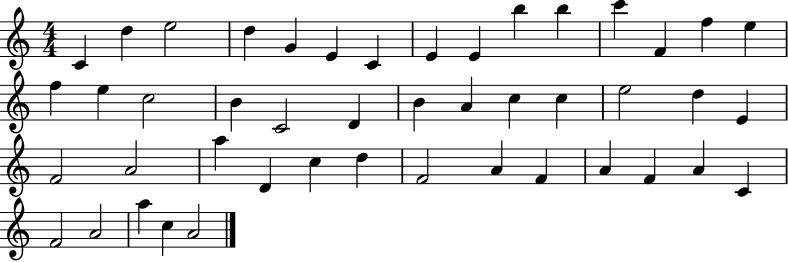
{
  \clef treble
  \numericTimeSignature
  \time 4/4
  \key c \major
  c'4 d''4 e''2 | d''4 g'4 e'4 c'4 | e'4 e'4 b''4 b''4 | c'''4 f'4 f''4 e''4 | \break f''4 e''4 c''2 | b'4 c'2 d'4 | b'4 a'4 c''4 c''4 | e''2 d''4 e'4 | \break f'2 a'2 | a''4 d'4 c''4 d''4 | f'2 a'4 f'4 | a'4 f'4 a'4 c'4 | \break f'2 a'2 | a''4 c''4 a'2 | \bar "|."
}